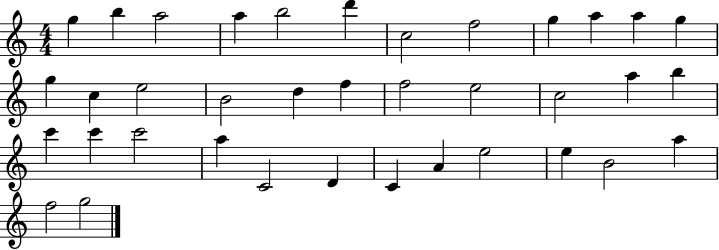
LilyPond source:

{
  \clef treble
  \numericTimeSignature
  \time 4/4
  \key c \major
  g''4 b''4 a''2 | a''4 b''2 d'''4 | c''2 f''2 | g''4 a''4 a''4 g''4 | \break g''4 c''4 e''2 | b'2 d''4 f''4 | f''2 e''2 | c''2 a''4 b''4 | \break c'''4 c'''4 c'''2 | a''4 c'2 d'4 | c'4 a'4 e''2 | e''4 b'2 a''4 | \break f''2 g''2 | \bar "|."
}